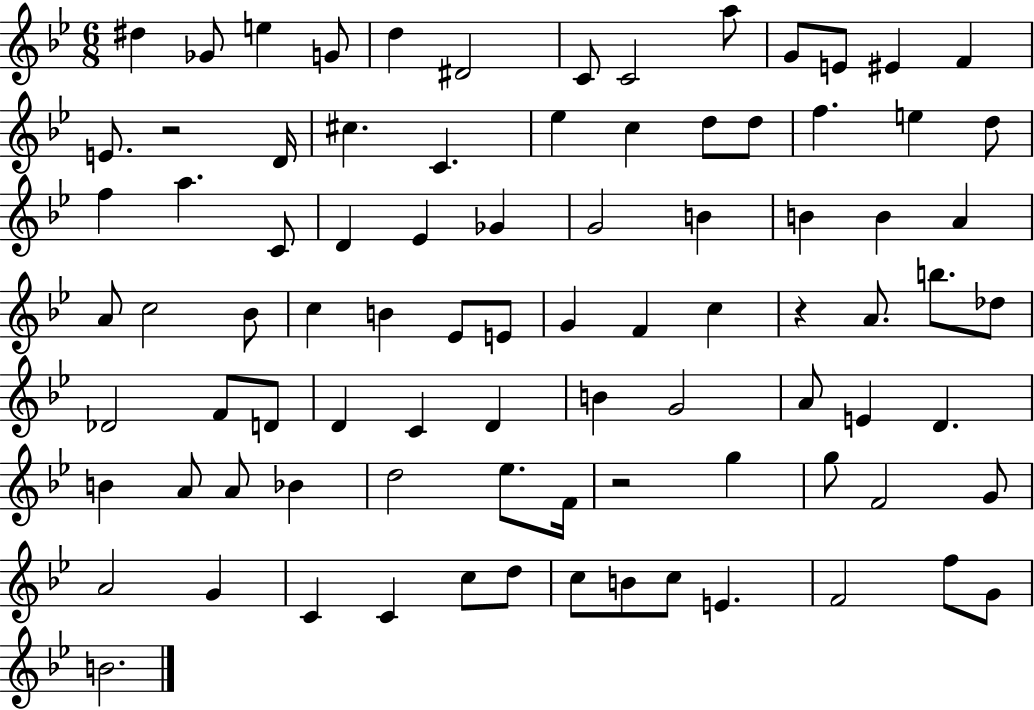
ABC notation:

X:1
T:
M:6/8
L:1/8
K:Bb
^d2 _G =e2 =G | d2 ^D4 | C C4 a | G =E ^E2 F2 |
=E3/2 z4 D/2 | ^c3 =C3 | e2 c2 d d | f3 =e2 d |
f2 a3 C | D2 E2 _G2 | G4 =B2 | =B2 =B2 A2 |
A c4 B | c2 =B2 E =E | G2 F2 c2 | z2 A3/2 =b3/2 _d |
_D4 F =D | D2 C2 D2 | =B2 G4 | A =E2 D3 |
=B2 A A _B2 | d4 e3/2 F/2 | z4 g2 | g F4 G |
A4 G2 | C2 C2 c d | c =B c =E3 | F4 f G |
=B6 |]